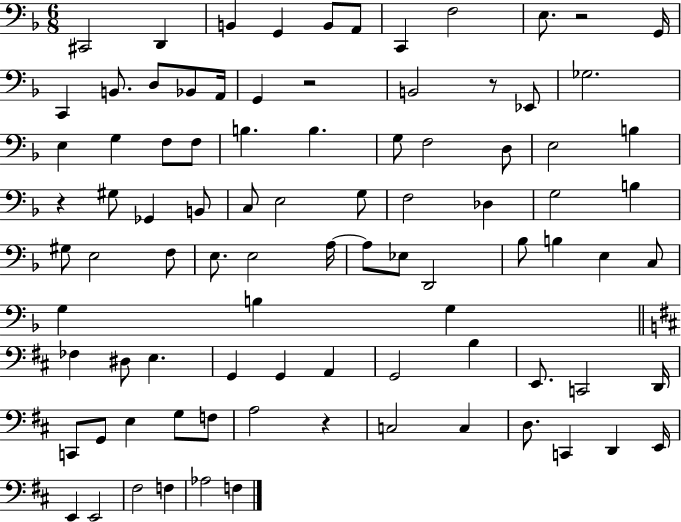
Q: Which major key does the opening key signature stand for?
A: F major